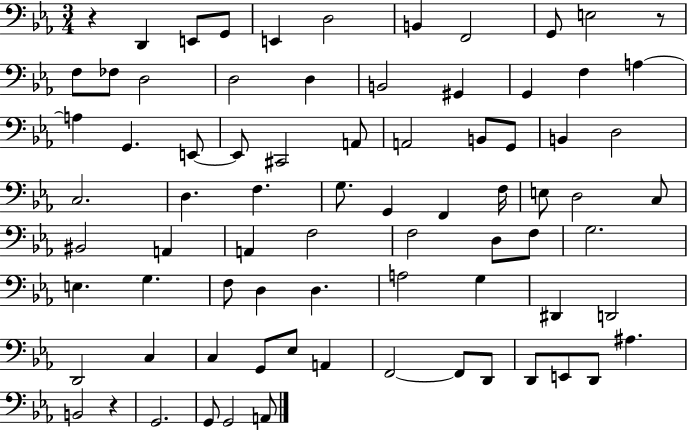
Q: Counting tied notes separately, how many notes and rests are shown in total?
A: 78